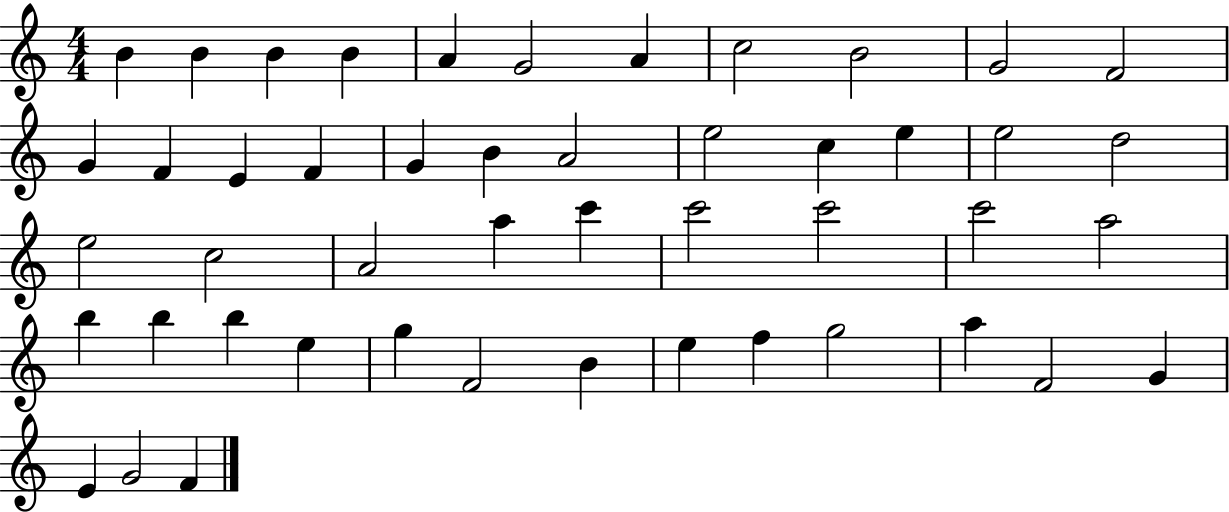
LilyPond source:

{
  \clef treble
  \numericTimeSignature
  \time 4/4
  \key c \major
  b'4 b'4 b'4 b'4 | a'4 g'2 a'4 | c''2 b'2 | g'2 f'2 | \break g'4 f'4 e'4 f'4 | g'4 b'4 a'2 | e''2 c''4 e''4 | e''2 d''2 | \break e''2 c''2 | a'2 a''4 c'''4 | c'''2 c'''2 | c'''2 a''2 | \break b''4 b''4 b''4 e''4 | g''4 f'2 b'4 | e''4 f''4 g''2 | a''4 f'2 g'4 | \break e'4 g'2 f'4 | \bar "|."
}